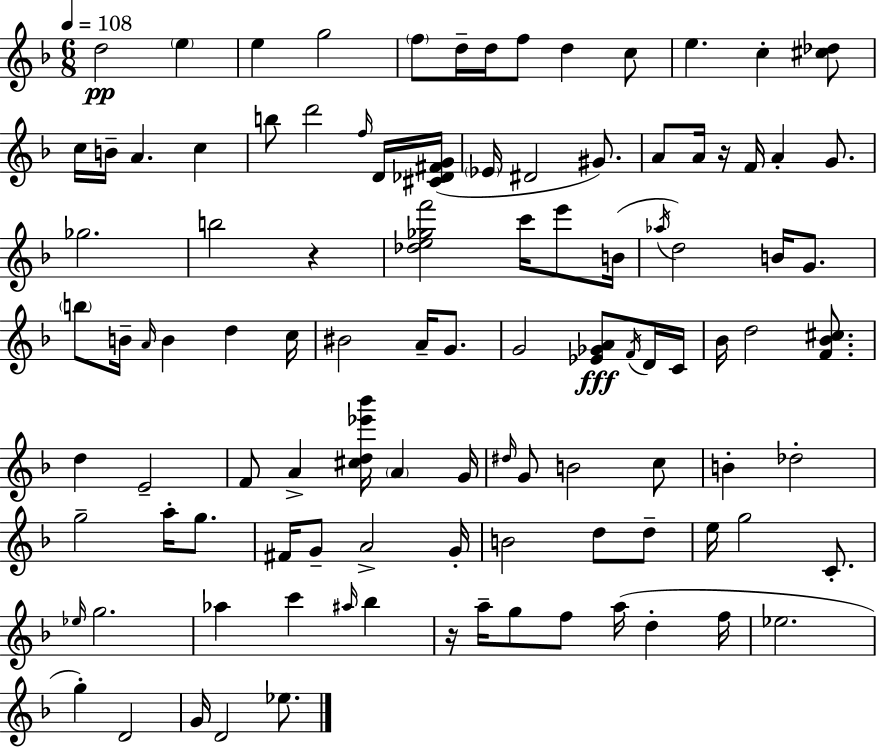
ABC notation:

X:1
T:
M:6/8
L:1/8
Q:1/4=108
K:Dm
!pp!d4 e2 | e2 g4 | f !tenuto!d/2 d/2 f d2 c | e3 .c2 [^c_d] |
c/2 !tenuto!=B/2 A3 c2 | =b d'4 {f/2} D/2 ([^C_D^FG]/2 | _E/2 ^D4 ^G3/2) | A A/2 z/2 F/2 .A2 G3/2 |
_g6 | =b4 z2 | [_de_gf']4 c'/2 e' (=B/2 | {/_a/2} d4) =B/2 G3/2 |
=b !tenuto!=B/2 {A/2} =B2 d2 c/2 | ^B4 !tenuto!A/2 G3/2 | G4 !fff![_E_GA] {/F/2} D/2 C/2 | B/2 d4 [FB^c]3/2 |
d2 !tenuto!E4 | F !accent!A2 [^cd_e'b']/2 A2 G/2 | {^d/2} G =B4 c | .=B2 ._d4 |
!tenuto!g4 .a/2 g3/2 | ^F/2 !tenuto!G !accent!A4 .G/2 | =B4 d !tenuto!d | e/2 g4 .C3/2 |
{_e/2} g6 | _a2 c'2 {^a/2} b2 | z/2 !tenuto!a/2 g f (a/2 .d2 f/2 | _e6 |
.g2) D4 | G/2 D4 _e3/2 |]